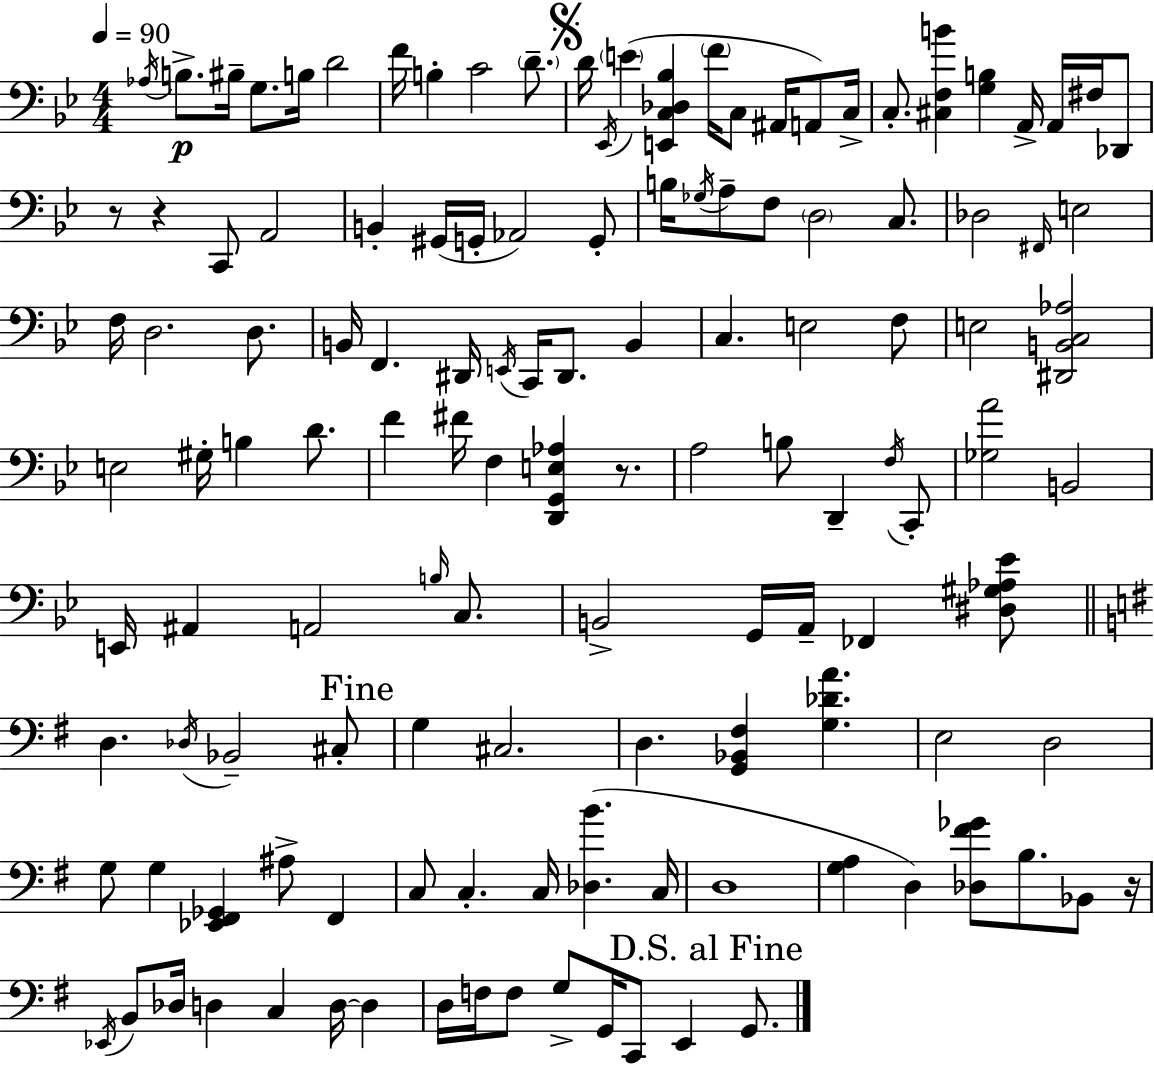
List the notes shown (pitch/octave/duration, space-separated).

{Ab3/s} B3/e. B#3/s G3/e. B3/s D4/h F4/s B3/q C4/h D4/e. D4/s {Eb2/s} E4/q [E2,C3,Db3,Bb3]/q F4/s C3/e A#2/s A2/e C3/s C3/e. [C#3,F3,B4]/q [G3,B3]/q A2/s A2/s F#3/s Db2/e R/e R/q C2/e A2/h B2/q G#2/s G2/s Ab2/h G2/e B3/s {Gb3/s} A3/e F3/e D3/h C3/e. Db3/h {F#2/s} E3/h F3/s D3/h. D3/e. B2/s F2/q. D#2/s {E2/s} C2/s D#2/e. B2/q C3/q. E3/h F3/e E3/h [D#2,B2,C3,Ab3]/h E3/h G#3/s B3/q D4/e. F4/q F#4/s F3/q [D2,G2,E3,Ab3]/q R/e. A3/h B3/e D2/q {F3/s} C2/e [Gb3,A4]/h B2/h E2/s A#2/q A2/h {B3/s} C3/e. B2/h G2/s A2/s Fb2/q [D#3,G#3,Ab3,Eb4]/e D3/q. {Db3/s} Bb2/h C#3/e G3/q C#3/h. D3/q. [G2,Bb2,F#3]/q [G3,Db4,A4]/q. E3/h D3/h G3/e G3/q [Eb2,F#2,Gb2]/q A#3/e F#2/q C3/e C3/q. C3/s [Db3,B4]/q. C3/s D3/w [G3,A3]/q D3/q [Db3,F#4,Gb4]/e B3/e. Bb2/e R/s {Eb2/s} B2/e Db3/s D3/q C3/q D3/s D3/q D3/s F3/s F3/e G3/e G2/s C2/e E2/q G2/e.